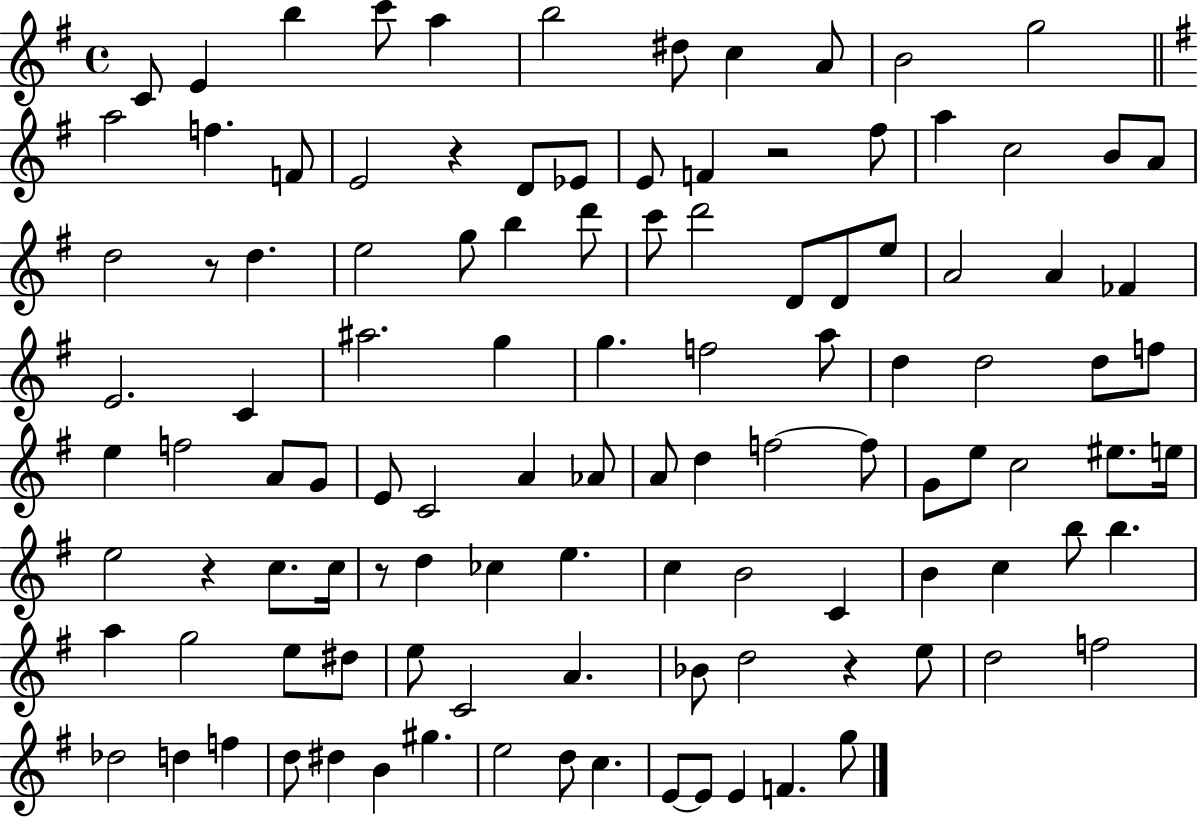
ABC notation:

X:1
T:
M:C
L:1/8
K:G
C E2 b2 c' a2 | b4 ^d c2 A | B4 g4 ||
K:G
a4 =f3 =F | E4 z2 D _E | E =F2 z4 ^f | a2 c4 B A |
d4 z d3 | e4 g b2 d' | c' d'4 D D e | A4 A2 _F2 |
E6 C2 | ^a6 g2 | g3 =f4 a | d2 d4 d =f |
e2 =f4 A G | E C4 A2 _A | A d2 =f4- =f | G e c4 ^e3/2 =e/2 |
e4 z2 c3/2 c/2 | z d2 _c2 e3 | c2 B4 C2 | B2 c2 b b3 |
a2 g4 e ^d | e C4 A3 | _B d4 z2 e | d4 =f4 |
_d4 =d2 =f2 | d ^d2 B2 ^g3 | e4 d c3 | E- E E2 =F3 g |]